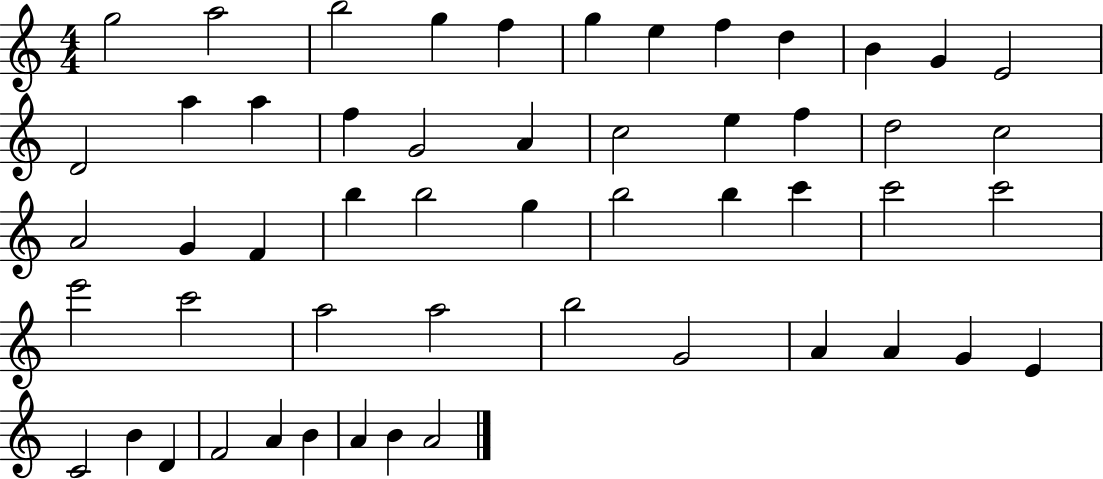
G5/h A5/h B5/h G5/q F5/q G5/q E5/q F5/q D5/q B4/q G4/q E4/h D4/h A5/q A5/q F5/q G4/h A4/q C5/h E5/q F5/q D5/h C5/h A4/h G4/q F4/q B5/q B5/h G5/q B5/h B5/q C6/q C6/h C6/h E6/h C6/h A5/h A5/h B5/h G4/h A4/q A4/q G4/q E4/q C4/h B4/q D4/q F4/h A4/q B4/q A4/q B4/q A4/h